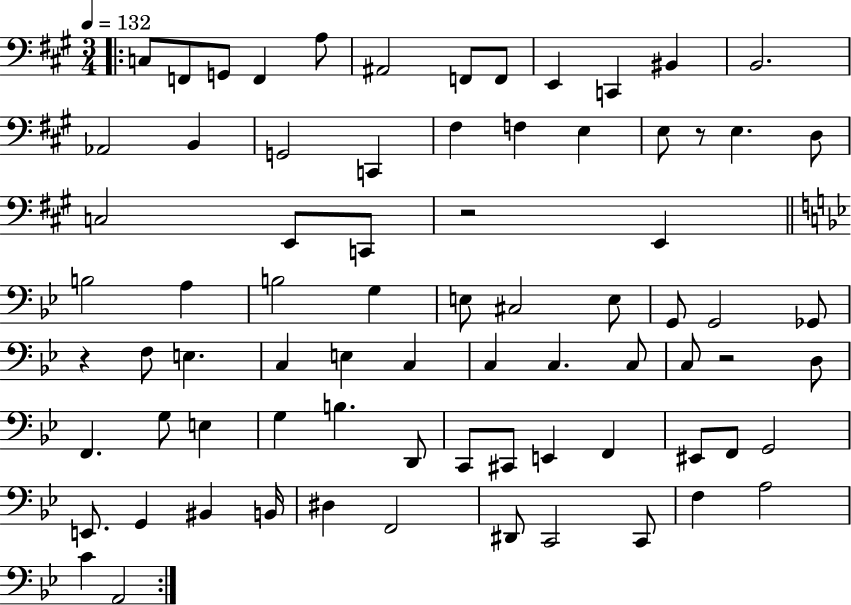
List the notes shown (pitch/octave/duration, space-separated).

C3/e F2/e G2/e F2/q A3/e A#2/h F2/e F2/e E2/q C2/q B#2/q B2/h. Ab2/h B2/q G2/h C2/q F#3/q F3/q E3/q E3/e R/e E3/q. D3/e C3/h E2/e C2/e R/h E2/q B3/h A3/q B3/h G3/q E3/e C#3/h E3/e G2/e G2/h Gb2/e R/q F3/e E3/q. C3/q E3/q C3/q C3/q C3/q. C3/e C3/e R/h D3/e F2/q. G3/e E3/q G3/q B3/q. D2/e C2/e C#2/e E2/q F2/q E#2/e F2/e G2/h E2/e. G2/q B#2/q B2/s D#3/q F2/h D#2/e C2/h C2/e F3/q A3/h C4/q A2/h